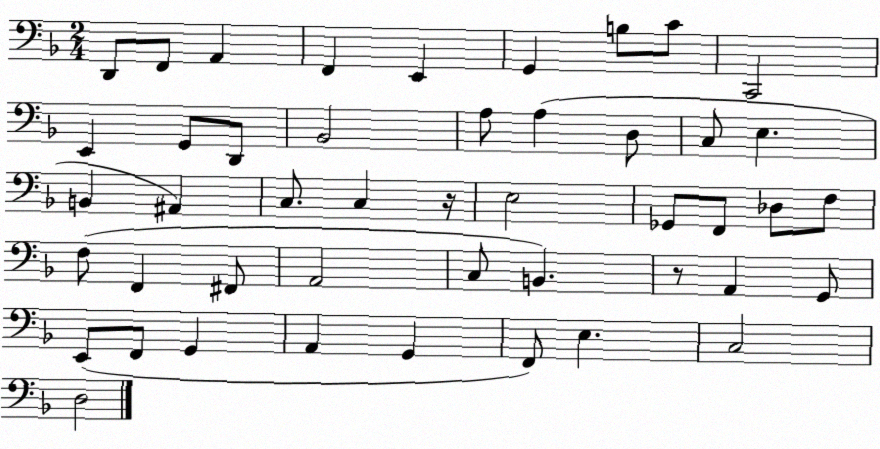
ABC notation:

X:1
T:
M:2/4
L:1/8
K:F clef=bass
D,, F,, A,,2 | F,,2 E,,2 | G,,2 =B, C | C,,4 |
E,,2 G,, D,, | B,,4 | A, (A,2 D, | C, E,3 |
=B,,2 ^A,,2) | C,3/2 C,2 z/2 | E,4 | _G,, F,, _D, F, |
(F, F,,2 ^F,, | A,,4 | C, =B,,3) | z A,,2 G,, |
(E,, F,, G,,2 | A,,2 G,,2 | F,,) E,3 | C,4 |
D,4 |]